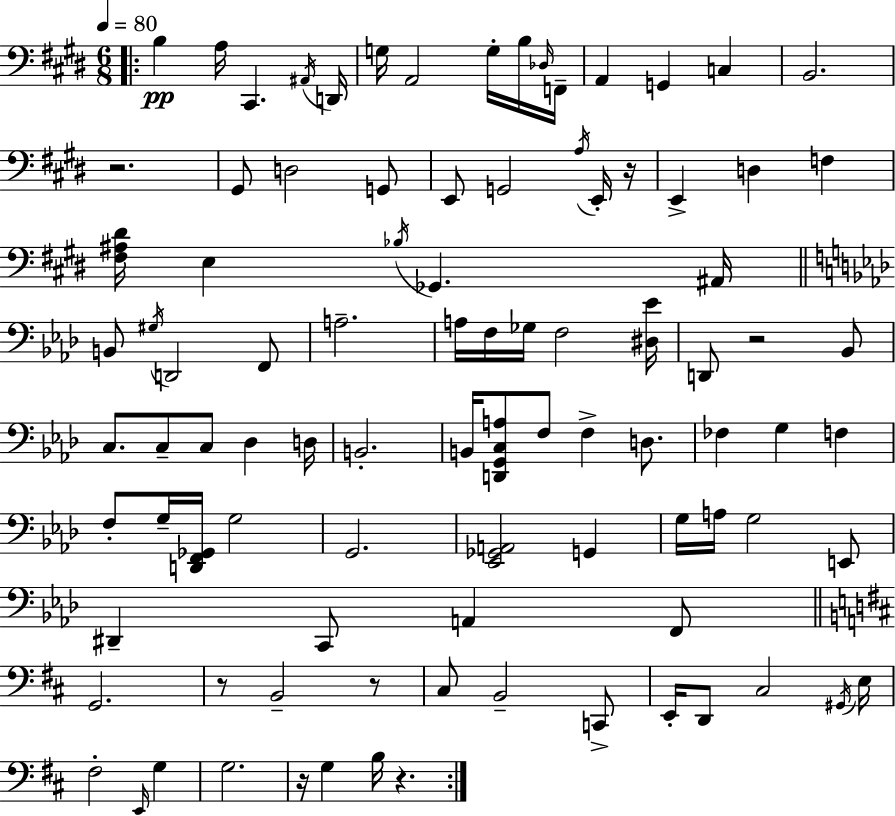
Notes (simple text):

B3/q A3/s C#2/q. {A#2/s} D2/s G3/s A2/h G3/s B3/s {Db3/s} F2/s A2/q G2/q C3/q B2/h. R/h. G#2/e D3/h G2/e E2/e G2/h {A3/s} E2/s R/s E2/q D3/q F3/q [F#3,A#3,D#4]/s E3/q {Bb3/s} Gb2/q. A#2/s B2/e {G#3/s} D2/h F2/e A3/h. A3/s F3/s Gb3/s F3/h [D#3,Eb4]/s D2/e R/h Bb2/e C3/e. C3/e C3/e Db3/q D3/s B2/h. B2/s [D2,G2,C3,A3]/e F3/e F3/q D3/e. Fb3/q G3/q F3/q F3/e G3/s [D2,F2,Gb2]/s G3/h G2/h. [Eb2,Gb2,A2]/h G2/q G3/s A3/s G3/h E2/e D#2/q C2/e A2/q F2/e G2/h. R/e B2/h R/e C#3/e B2/h C2/e E2/s D2/e C#3/h {G#2/s} E3/s F#3/h {E2/s} G3/q G3/h. R/s G3/q B3/s R/q.